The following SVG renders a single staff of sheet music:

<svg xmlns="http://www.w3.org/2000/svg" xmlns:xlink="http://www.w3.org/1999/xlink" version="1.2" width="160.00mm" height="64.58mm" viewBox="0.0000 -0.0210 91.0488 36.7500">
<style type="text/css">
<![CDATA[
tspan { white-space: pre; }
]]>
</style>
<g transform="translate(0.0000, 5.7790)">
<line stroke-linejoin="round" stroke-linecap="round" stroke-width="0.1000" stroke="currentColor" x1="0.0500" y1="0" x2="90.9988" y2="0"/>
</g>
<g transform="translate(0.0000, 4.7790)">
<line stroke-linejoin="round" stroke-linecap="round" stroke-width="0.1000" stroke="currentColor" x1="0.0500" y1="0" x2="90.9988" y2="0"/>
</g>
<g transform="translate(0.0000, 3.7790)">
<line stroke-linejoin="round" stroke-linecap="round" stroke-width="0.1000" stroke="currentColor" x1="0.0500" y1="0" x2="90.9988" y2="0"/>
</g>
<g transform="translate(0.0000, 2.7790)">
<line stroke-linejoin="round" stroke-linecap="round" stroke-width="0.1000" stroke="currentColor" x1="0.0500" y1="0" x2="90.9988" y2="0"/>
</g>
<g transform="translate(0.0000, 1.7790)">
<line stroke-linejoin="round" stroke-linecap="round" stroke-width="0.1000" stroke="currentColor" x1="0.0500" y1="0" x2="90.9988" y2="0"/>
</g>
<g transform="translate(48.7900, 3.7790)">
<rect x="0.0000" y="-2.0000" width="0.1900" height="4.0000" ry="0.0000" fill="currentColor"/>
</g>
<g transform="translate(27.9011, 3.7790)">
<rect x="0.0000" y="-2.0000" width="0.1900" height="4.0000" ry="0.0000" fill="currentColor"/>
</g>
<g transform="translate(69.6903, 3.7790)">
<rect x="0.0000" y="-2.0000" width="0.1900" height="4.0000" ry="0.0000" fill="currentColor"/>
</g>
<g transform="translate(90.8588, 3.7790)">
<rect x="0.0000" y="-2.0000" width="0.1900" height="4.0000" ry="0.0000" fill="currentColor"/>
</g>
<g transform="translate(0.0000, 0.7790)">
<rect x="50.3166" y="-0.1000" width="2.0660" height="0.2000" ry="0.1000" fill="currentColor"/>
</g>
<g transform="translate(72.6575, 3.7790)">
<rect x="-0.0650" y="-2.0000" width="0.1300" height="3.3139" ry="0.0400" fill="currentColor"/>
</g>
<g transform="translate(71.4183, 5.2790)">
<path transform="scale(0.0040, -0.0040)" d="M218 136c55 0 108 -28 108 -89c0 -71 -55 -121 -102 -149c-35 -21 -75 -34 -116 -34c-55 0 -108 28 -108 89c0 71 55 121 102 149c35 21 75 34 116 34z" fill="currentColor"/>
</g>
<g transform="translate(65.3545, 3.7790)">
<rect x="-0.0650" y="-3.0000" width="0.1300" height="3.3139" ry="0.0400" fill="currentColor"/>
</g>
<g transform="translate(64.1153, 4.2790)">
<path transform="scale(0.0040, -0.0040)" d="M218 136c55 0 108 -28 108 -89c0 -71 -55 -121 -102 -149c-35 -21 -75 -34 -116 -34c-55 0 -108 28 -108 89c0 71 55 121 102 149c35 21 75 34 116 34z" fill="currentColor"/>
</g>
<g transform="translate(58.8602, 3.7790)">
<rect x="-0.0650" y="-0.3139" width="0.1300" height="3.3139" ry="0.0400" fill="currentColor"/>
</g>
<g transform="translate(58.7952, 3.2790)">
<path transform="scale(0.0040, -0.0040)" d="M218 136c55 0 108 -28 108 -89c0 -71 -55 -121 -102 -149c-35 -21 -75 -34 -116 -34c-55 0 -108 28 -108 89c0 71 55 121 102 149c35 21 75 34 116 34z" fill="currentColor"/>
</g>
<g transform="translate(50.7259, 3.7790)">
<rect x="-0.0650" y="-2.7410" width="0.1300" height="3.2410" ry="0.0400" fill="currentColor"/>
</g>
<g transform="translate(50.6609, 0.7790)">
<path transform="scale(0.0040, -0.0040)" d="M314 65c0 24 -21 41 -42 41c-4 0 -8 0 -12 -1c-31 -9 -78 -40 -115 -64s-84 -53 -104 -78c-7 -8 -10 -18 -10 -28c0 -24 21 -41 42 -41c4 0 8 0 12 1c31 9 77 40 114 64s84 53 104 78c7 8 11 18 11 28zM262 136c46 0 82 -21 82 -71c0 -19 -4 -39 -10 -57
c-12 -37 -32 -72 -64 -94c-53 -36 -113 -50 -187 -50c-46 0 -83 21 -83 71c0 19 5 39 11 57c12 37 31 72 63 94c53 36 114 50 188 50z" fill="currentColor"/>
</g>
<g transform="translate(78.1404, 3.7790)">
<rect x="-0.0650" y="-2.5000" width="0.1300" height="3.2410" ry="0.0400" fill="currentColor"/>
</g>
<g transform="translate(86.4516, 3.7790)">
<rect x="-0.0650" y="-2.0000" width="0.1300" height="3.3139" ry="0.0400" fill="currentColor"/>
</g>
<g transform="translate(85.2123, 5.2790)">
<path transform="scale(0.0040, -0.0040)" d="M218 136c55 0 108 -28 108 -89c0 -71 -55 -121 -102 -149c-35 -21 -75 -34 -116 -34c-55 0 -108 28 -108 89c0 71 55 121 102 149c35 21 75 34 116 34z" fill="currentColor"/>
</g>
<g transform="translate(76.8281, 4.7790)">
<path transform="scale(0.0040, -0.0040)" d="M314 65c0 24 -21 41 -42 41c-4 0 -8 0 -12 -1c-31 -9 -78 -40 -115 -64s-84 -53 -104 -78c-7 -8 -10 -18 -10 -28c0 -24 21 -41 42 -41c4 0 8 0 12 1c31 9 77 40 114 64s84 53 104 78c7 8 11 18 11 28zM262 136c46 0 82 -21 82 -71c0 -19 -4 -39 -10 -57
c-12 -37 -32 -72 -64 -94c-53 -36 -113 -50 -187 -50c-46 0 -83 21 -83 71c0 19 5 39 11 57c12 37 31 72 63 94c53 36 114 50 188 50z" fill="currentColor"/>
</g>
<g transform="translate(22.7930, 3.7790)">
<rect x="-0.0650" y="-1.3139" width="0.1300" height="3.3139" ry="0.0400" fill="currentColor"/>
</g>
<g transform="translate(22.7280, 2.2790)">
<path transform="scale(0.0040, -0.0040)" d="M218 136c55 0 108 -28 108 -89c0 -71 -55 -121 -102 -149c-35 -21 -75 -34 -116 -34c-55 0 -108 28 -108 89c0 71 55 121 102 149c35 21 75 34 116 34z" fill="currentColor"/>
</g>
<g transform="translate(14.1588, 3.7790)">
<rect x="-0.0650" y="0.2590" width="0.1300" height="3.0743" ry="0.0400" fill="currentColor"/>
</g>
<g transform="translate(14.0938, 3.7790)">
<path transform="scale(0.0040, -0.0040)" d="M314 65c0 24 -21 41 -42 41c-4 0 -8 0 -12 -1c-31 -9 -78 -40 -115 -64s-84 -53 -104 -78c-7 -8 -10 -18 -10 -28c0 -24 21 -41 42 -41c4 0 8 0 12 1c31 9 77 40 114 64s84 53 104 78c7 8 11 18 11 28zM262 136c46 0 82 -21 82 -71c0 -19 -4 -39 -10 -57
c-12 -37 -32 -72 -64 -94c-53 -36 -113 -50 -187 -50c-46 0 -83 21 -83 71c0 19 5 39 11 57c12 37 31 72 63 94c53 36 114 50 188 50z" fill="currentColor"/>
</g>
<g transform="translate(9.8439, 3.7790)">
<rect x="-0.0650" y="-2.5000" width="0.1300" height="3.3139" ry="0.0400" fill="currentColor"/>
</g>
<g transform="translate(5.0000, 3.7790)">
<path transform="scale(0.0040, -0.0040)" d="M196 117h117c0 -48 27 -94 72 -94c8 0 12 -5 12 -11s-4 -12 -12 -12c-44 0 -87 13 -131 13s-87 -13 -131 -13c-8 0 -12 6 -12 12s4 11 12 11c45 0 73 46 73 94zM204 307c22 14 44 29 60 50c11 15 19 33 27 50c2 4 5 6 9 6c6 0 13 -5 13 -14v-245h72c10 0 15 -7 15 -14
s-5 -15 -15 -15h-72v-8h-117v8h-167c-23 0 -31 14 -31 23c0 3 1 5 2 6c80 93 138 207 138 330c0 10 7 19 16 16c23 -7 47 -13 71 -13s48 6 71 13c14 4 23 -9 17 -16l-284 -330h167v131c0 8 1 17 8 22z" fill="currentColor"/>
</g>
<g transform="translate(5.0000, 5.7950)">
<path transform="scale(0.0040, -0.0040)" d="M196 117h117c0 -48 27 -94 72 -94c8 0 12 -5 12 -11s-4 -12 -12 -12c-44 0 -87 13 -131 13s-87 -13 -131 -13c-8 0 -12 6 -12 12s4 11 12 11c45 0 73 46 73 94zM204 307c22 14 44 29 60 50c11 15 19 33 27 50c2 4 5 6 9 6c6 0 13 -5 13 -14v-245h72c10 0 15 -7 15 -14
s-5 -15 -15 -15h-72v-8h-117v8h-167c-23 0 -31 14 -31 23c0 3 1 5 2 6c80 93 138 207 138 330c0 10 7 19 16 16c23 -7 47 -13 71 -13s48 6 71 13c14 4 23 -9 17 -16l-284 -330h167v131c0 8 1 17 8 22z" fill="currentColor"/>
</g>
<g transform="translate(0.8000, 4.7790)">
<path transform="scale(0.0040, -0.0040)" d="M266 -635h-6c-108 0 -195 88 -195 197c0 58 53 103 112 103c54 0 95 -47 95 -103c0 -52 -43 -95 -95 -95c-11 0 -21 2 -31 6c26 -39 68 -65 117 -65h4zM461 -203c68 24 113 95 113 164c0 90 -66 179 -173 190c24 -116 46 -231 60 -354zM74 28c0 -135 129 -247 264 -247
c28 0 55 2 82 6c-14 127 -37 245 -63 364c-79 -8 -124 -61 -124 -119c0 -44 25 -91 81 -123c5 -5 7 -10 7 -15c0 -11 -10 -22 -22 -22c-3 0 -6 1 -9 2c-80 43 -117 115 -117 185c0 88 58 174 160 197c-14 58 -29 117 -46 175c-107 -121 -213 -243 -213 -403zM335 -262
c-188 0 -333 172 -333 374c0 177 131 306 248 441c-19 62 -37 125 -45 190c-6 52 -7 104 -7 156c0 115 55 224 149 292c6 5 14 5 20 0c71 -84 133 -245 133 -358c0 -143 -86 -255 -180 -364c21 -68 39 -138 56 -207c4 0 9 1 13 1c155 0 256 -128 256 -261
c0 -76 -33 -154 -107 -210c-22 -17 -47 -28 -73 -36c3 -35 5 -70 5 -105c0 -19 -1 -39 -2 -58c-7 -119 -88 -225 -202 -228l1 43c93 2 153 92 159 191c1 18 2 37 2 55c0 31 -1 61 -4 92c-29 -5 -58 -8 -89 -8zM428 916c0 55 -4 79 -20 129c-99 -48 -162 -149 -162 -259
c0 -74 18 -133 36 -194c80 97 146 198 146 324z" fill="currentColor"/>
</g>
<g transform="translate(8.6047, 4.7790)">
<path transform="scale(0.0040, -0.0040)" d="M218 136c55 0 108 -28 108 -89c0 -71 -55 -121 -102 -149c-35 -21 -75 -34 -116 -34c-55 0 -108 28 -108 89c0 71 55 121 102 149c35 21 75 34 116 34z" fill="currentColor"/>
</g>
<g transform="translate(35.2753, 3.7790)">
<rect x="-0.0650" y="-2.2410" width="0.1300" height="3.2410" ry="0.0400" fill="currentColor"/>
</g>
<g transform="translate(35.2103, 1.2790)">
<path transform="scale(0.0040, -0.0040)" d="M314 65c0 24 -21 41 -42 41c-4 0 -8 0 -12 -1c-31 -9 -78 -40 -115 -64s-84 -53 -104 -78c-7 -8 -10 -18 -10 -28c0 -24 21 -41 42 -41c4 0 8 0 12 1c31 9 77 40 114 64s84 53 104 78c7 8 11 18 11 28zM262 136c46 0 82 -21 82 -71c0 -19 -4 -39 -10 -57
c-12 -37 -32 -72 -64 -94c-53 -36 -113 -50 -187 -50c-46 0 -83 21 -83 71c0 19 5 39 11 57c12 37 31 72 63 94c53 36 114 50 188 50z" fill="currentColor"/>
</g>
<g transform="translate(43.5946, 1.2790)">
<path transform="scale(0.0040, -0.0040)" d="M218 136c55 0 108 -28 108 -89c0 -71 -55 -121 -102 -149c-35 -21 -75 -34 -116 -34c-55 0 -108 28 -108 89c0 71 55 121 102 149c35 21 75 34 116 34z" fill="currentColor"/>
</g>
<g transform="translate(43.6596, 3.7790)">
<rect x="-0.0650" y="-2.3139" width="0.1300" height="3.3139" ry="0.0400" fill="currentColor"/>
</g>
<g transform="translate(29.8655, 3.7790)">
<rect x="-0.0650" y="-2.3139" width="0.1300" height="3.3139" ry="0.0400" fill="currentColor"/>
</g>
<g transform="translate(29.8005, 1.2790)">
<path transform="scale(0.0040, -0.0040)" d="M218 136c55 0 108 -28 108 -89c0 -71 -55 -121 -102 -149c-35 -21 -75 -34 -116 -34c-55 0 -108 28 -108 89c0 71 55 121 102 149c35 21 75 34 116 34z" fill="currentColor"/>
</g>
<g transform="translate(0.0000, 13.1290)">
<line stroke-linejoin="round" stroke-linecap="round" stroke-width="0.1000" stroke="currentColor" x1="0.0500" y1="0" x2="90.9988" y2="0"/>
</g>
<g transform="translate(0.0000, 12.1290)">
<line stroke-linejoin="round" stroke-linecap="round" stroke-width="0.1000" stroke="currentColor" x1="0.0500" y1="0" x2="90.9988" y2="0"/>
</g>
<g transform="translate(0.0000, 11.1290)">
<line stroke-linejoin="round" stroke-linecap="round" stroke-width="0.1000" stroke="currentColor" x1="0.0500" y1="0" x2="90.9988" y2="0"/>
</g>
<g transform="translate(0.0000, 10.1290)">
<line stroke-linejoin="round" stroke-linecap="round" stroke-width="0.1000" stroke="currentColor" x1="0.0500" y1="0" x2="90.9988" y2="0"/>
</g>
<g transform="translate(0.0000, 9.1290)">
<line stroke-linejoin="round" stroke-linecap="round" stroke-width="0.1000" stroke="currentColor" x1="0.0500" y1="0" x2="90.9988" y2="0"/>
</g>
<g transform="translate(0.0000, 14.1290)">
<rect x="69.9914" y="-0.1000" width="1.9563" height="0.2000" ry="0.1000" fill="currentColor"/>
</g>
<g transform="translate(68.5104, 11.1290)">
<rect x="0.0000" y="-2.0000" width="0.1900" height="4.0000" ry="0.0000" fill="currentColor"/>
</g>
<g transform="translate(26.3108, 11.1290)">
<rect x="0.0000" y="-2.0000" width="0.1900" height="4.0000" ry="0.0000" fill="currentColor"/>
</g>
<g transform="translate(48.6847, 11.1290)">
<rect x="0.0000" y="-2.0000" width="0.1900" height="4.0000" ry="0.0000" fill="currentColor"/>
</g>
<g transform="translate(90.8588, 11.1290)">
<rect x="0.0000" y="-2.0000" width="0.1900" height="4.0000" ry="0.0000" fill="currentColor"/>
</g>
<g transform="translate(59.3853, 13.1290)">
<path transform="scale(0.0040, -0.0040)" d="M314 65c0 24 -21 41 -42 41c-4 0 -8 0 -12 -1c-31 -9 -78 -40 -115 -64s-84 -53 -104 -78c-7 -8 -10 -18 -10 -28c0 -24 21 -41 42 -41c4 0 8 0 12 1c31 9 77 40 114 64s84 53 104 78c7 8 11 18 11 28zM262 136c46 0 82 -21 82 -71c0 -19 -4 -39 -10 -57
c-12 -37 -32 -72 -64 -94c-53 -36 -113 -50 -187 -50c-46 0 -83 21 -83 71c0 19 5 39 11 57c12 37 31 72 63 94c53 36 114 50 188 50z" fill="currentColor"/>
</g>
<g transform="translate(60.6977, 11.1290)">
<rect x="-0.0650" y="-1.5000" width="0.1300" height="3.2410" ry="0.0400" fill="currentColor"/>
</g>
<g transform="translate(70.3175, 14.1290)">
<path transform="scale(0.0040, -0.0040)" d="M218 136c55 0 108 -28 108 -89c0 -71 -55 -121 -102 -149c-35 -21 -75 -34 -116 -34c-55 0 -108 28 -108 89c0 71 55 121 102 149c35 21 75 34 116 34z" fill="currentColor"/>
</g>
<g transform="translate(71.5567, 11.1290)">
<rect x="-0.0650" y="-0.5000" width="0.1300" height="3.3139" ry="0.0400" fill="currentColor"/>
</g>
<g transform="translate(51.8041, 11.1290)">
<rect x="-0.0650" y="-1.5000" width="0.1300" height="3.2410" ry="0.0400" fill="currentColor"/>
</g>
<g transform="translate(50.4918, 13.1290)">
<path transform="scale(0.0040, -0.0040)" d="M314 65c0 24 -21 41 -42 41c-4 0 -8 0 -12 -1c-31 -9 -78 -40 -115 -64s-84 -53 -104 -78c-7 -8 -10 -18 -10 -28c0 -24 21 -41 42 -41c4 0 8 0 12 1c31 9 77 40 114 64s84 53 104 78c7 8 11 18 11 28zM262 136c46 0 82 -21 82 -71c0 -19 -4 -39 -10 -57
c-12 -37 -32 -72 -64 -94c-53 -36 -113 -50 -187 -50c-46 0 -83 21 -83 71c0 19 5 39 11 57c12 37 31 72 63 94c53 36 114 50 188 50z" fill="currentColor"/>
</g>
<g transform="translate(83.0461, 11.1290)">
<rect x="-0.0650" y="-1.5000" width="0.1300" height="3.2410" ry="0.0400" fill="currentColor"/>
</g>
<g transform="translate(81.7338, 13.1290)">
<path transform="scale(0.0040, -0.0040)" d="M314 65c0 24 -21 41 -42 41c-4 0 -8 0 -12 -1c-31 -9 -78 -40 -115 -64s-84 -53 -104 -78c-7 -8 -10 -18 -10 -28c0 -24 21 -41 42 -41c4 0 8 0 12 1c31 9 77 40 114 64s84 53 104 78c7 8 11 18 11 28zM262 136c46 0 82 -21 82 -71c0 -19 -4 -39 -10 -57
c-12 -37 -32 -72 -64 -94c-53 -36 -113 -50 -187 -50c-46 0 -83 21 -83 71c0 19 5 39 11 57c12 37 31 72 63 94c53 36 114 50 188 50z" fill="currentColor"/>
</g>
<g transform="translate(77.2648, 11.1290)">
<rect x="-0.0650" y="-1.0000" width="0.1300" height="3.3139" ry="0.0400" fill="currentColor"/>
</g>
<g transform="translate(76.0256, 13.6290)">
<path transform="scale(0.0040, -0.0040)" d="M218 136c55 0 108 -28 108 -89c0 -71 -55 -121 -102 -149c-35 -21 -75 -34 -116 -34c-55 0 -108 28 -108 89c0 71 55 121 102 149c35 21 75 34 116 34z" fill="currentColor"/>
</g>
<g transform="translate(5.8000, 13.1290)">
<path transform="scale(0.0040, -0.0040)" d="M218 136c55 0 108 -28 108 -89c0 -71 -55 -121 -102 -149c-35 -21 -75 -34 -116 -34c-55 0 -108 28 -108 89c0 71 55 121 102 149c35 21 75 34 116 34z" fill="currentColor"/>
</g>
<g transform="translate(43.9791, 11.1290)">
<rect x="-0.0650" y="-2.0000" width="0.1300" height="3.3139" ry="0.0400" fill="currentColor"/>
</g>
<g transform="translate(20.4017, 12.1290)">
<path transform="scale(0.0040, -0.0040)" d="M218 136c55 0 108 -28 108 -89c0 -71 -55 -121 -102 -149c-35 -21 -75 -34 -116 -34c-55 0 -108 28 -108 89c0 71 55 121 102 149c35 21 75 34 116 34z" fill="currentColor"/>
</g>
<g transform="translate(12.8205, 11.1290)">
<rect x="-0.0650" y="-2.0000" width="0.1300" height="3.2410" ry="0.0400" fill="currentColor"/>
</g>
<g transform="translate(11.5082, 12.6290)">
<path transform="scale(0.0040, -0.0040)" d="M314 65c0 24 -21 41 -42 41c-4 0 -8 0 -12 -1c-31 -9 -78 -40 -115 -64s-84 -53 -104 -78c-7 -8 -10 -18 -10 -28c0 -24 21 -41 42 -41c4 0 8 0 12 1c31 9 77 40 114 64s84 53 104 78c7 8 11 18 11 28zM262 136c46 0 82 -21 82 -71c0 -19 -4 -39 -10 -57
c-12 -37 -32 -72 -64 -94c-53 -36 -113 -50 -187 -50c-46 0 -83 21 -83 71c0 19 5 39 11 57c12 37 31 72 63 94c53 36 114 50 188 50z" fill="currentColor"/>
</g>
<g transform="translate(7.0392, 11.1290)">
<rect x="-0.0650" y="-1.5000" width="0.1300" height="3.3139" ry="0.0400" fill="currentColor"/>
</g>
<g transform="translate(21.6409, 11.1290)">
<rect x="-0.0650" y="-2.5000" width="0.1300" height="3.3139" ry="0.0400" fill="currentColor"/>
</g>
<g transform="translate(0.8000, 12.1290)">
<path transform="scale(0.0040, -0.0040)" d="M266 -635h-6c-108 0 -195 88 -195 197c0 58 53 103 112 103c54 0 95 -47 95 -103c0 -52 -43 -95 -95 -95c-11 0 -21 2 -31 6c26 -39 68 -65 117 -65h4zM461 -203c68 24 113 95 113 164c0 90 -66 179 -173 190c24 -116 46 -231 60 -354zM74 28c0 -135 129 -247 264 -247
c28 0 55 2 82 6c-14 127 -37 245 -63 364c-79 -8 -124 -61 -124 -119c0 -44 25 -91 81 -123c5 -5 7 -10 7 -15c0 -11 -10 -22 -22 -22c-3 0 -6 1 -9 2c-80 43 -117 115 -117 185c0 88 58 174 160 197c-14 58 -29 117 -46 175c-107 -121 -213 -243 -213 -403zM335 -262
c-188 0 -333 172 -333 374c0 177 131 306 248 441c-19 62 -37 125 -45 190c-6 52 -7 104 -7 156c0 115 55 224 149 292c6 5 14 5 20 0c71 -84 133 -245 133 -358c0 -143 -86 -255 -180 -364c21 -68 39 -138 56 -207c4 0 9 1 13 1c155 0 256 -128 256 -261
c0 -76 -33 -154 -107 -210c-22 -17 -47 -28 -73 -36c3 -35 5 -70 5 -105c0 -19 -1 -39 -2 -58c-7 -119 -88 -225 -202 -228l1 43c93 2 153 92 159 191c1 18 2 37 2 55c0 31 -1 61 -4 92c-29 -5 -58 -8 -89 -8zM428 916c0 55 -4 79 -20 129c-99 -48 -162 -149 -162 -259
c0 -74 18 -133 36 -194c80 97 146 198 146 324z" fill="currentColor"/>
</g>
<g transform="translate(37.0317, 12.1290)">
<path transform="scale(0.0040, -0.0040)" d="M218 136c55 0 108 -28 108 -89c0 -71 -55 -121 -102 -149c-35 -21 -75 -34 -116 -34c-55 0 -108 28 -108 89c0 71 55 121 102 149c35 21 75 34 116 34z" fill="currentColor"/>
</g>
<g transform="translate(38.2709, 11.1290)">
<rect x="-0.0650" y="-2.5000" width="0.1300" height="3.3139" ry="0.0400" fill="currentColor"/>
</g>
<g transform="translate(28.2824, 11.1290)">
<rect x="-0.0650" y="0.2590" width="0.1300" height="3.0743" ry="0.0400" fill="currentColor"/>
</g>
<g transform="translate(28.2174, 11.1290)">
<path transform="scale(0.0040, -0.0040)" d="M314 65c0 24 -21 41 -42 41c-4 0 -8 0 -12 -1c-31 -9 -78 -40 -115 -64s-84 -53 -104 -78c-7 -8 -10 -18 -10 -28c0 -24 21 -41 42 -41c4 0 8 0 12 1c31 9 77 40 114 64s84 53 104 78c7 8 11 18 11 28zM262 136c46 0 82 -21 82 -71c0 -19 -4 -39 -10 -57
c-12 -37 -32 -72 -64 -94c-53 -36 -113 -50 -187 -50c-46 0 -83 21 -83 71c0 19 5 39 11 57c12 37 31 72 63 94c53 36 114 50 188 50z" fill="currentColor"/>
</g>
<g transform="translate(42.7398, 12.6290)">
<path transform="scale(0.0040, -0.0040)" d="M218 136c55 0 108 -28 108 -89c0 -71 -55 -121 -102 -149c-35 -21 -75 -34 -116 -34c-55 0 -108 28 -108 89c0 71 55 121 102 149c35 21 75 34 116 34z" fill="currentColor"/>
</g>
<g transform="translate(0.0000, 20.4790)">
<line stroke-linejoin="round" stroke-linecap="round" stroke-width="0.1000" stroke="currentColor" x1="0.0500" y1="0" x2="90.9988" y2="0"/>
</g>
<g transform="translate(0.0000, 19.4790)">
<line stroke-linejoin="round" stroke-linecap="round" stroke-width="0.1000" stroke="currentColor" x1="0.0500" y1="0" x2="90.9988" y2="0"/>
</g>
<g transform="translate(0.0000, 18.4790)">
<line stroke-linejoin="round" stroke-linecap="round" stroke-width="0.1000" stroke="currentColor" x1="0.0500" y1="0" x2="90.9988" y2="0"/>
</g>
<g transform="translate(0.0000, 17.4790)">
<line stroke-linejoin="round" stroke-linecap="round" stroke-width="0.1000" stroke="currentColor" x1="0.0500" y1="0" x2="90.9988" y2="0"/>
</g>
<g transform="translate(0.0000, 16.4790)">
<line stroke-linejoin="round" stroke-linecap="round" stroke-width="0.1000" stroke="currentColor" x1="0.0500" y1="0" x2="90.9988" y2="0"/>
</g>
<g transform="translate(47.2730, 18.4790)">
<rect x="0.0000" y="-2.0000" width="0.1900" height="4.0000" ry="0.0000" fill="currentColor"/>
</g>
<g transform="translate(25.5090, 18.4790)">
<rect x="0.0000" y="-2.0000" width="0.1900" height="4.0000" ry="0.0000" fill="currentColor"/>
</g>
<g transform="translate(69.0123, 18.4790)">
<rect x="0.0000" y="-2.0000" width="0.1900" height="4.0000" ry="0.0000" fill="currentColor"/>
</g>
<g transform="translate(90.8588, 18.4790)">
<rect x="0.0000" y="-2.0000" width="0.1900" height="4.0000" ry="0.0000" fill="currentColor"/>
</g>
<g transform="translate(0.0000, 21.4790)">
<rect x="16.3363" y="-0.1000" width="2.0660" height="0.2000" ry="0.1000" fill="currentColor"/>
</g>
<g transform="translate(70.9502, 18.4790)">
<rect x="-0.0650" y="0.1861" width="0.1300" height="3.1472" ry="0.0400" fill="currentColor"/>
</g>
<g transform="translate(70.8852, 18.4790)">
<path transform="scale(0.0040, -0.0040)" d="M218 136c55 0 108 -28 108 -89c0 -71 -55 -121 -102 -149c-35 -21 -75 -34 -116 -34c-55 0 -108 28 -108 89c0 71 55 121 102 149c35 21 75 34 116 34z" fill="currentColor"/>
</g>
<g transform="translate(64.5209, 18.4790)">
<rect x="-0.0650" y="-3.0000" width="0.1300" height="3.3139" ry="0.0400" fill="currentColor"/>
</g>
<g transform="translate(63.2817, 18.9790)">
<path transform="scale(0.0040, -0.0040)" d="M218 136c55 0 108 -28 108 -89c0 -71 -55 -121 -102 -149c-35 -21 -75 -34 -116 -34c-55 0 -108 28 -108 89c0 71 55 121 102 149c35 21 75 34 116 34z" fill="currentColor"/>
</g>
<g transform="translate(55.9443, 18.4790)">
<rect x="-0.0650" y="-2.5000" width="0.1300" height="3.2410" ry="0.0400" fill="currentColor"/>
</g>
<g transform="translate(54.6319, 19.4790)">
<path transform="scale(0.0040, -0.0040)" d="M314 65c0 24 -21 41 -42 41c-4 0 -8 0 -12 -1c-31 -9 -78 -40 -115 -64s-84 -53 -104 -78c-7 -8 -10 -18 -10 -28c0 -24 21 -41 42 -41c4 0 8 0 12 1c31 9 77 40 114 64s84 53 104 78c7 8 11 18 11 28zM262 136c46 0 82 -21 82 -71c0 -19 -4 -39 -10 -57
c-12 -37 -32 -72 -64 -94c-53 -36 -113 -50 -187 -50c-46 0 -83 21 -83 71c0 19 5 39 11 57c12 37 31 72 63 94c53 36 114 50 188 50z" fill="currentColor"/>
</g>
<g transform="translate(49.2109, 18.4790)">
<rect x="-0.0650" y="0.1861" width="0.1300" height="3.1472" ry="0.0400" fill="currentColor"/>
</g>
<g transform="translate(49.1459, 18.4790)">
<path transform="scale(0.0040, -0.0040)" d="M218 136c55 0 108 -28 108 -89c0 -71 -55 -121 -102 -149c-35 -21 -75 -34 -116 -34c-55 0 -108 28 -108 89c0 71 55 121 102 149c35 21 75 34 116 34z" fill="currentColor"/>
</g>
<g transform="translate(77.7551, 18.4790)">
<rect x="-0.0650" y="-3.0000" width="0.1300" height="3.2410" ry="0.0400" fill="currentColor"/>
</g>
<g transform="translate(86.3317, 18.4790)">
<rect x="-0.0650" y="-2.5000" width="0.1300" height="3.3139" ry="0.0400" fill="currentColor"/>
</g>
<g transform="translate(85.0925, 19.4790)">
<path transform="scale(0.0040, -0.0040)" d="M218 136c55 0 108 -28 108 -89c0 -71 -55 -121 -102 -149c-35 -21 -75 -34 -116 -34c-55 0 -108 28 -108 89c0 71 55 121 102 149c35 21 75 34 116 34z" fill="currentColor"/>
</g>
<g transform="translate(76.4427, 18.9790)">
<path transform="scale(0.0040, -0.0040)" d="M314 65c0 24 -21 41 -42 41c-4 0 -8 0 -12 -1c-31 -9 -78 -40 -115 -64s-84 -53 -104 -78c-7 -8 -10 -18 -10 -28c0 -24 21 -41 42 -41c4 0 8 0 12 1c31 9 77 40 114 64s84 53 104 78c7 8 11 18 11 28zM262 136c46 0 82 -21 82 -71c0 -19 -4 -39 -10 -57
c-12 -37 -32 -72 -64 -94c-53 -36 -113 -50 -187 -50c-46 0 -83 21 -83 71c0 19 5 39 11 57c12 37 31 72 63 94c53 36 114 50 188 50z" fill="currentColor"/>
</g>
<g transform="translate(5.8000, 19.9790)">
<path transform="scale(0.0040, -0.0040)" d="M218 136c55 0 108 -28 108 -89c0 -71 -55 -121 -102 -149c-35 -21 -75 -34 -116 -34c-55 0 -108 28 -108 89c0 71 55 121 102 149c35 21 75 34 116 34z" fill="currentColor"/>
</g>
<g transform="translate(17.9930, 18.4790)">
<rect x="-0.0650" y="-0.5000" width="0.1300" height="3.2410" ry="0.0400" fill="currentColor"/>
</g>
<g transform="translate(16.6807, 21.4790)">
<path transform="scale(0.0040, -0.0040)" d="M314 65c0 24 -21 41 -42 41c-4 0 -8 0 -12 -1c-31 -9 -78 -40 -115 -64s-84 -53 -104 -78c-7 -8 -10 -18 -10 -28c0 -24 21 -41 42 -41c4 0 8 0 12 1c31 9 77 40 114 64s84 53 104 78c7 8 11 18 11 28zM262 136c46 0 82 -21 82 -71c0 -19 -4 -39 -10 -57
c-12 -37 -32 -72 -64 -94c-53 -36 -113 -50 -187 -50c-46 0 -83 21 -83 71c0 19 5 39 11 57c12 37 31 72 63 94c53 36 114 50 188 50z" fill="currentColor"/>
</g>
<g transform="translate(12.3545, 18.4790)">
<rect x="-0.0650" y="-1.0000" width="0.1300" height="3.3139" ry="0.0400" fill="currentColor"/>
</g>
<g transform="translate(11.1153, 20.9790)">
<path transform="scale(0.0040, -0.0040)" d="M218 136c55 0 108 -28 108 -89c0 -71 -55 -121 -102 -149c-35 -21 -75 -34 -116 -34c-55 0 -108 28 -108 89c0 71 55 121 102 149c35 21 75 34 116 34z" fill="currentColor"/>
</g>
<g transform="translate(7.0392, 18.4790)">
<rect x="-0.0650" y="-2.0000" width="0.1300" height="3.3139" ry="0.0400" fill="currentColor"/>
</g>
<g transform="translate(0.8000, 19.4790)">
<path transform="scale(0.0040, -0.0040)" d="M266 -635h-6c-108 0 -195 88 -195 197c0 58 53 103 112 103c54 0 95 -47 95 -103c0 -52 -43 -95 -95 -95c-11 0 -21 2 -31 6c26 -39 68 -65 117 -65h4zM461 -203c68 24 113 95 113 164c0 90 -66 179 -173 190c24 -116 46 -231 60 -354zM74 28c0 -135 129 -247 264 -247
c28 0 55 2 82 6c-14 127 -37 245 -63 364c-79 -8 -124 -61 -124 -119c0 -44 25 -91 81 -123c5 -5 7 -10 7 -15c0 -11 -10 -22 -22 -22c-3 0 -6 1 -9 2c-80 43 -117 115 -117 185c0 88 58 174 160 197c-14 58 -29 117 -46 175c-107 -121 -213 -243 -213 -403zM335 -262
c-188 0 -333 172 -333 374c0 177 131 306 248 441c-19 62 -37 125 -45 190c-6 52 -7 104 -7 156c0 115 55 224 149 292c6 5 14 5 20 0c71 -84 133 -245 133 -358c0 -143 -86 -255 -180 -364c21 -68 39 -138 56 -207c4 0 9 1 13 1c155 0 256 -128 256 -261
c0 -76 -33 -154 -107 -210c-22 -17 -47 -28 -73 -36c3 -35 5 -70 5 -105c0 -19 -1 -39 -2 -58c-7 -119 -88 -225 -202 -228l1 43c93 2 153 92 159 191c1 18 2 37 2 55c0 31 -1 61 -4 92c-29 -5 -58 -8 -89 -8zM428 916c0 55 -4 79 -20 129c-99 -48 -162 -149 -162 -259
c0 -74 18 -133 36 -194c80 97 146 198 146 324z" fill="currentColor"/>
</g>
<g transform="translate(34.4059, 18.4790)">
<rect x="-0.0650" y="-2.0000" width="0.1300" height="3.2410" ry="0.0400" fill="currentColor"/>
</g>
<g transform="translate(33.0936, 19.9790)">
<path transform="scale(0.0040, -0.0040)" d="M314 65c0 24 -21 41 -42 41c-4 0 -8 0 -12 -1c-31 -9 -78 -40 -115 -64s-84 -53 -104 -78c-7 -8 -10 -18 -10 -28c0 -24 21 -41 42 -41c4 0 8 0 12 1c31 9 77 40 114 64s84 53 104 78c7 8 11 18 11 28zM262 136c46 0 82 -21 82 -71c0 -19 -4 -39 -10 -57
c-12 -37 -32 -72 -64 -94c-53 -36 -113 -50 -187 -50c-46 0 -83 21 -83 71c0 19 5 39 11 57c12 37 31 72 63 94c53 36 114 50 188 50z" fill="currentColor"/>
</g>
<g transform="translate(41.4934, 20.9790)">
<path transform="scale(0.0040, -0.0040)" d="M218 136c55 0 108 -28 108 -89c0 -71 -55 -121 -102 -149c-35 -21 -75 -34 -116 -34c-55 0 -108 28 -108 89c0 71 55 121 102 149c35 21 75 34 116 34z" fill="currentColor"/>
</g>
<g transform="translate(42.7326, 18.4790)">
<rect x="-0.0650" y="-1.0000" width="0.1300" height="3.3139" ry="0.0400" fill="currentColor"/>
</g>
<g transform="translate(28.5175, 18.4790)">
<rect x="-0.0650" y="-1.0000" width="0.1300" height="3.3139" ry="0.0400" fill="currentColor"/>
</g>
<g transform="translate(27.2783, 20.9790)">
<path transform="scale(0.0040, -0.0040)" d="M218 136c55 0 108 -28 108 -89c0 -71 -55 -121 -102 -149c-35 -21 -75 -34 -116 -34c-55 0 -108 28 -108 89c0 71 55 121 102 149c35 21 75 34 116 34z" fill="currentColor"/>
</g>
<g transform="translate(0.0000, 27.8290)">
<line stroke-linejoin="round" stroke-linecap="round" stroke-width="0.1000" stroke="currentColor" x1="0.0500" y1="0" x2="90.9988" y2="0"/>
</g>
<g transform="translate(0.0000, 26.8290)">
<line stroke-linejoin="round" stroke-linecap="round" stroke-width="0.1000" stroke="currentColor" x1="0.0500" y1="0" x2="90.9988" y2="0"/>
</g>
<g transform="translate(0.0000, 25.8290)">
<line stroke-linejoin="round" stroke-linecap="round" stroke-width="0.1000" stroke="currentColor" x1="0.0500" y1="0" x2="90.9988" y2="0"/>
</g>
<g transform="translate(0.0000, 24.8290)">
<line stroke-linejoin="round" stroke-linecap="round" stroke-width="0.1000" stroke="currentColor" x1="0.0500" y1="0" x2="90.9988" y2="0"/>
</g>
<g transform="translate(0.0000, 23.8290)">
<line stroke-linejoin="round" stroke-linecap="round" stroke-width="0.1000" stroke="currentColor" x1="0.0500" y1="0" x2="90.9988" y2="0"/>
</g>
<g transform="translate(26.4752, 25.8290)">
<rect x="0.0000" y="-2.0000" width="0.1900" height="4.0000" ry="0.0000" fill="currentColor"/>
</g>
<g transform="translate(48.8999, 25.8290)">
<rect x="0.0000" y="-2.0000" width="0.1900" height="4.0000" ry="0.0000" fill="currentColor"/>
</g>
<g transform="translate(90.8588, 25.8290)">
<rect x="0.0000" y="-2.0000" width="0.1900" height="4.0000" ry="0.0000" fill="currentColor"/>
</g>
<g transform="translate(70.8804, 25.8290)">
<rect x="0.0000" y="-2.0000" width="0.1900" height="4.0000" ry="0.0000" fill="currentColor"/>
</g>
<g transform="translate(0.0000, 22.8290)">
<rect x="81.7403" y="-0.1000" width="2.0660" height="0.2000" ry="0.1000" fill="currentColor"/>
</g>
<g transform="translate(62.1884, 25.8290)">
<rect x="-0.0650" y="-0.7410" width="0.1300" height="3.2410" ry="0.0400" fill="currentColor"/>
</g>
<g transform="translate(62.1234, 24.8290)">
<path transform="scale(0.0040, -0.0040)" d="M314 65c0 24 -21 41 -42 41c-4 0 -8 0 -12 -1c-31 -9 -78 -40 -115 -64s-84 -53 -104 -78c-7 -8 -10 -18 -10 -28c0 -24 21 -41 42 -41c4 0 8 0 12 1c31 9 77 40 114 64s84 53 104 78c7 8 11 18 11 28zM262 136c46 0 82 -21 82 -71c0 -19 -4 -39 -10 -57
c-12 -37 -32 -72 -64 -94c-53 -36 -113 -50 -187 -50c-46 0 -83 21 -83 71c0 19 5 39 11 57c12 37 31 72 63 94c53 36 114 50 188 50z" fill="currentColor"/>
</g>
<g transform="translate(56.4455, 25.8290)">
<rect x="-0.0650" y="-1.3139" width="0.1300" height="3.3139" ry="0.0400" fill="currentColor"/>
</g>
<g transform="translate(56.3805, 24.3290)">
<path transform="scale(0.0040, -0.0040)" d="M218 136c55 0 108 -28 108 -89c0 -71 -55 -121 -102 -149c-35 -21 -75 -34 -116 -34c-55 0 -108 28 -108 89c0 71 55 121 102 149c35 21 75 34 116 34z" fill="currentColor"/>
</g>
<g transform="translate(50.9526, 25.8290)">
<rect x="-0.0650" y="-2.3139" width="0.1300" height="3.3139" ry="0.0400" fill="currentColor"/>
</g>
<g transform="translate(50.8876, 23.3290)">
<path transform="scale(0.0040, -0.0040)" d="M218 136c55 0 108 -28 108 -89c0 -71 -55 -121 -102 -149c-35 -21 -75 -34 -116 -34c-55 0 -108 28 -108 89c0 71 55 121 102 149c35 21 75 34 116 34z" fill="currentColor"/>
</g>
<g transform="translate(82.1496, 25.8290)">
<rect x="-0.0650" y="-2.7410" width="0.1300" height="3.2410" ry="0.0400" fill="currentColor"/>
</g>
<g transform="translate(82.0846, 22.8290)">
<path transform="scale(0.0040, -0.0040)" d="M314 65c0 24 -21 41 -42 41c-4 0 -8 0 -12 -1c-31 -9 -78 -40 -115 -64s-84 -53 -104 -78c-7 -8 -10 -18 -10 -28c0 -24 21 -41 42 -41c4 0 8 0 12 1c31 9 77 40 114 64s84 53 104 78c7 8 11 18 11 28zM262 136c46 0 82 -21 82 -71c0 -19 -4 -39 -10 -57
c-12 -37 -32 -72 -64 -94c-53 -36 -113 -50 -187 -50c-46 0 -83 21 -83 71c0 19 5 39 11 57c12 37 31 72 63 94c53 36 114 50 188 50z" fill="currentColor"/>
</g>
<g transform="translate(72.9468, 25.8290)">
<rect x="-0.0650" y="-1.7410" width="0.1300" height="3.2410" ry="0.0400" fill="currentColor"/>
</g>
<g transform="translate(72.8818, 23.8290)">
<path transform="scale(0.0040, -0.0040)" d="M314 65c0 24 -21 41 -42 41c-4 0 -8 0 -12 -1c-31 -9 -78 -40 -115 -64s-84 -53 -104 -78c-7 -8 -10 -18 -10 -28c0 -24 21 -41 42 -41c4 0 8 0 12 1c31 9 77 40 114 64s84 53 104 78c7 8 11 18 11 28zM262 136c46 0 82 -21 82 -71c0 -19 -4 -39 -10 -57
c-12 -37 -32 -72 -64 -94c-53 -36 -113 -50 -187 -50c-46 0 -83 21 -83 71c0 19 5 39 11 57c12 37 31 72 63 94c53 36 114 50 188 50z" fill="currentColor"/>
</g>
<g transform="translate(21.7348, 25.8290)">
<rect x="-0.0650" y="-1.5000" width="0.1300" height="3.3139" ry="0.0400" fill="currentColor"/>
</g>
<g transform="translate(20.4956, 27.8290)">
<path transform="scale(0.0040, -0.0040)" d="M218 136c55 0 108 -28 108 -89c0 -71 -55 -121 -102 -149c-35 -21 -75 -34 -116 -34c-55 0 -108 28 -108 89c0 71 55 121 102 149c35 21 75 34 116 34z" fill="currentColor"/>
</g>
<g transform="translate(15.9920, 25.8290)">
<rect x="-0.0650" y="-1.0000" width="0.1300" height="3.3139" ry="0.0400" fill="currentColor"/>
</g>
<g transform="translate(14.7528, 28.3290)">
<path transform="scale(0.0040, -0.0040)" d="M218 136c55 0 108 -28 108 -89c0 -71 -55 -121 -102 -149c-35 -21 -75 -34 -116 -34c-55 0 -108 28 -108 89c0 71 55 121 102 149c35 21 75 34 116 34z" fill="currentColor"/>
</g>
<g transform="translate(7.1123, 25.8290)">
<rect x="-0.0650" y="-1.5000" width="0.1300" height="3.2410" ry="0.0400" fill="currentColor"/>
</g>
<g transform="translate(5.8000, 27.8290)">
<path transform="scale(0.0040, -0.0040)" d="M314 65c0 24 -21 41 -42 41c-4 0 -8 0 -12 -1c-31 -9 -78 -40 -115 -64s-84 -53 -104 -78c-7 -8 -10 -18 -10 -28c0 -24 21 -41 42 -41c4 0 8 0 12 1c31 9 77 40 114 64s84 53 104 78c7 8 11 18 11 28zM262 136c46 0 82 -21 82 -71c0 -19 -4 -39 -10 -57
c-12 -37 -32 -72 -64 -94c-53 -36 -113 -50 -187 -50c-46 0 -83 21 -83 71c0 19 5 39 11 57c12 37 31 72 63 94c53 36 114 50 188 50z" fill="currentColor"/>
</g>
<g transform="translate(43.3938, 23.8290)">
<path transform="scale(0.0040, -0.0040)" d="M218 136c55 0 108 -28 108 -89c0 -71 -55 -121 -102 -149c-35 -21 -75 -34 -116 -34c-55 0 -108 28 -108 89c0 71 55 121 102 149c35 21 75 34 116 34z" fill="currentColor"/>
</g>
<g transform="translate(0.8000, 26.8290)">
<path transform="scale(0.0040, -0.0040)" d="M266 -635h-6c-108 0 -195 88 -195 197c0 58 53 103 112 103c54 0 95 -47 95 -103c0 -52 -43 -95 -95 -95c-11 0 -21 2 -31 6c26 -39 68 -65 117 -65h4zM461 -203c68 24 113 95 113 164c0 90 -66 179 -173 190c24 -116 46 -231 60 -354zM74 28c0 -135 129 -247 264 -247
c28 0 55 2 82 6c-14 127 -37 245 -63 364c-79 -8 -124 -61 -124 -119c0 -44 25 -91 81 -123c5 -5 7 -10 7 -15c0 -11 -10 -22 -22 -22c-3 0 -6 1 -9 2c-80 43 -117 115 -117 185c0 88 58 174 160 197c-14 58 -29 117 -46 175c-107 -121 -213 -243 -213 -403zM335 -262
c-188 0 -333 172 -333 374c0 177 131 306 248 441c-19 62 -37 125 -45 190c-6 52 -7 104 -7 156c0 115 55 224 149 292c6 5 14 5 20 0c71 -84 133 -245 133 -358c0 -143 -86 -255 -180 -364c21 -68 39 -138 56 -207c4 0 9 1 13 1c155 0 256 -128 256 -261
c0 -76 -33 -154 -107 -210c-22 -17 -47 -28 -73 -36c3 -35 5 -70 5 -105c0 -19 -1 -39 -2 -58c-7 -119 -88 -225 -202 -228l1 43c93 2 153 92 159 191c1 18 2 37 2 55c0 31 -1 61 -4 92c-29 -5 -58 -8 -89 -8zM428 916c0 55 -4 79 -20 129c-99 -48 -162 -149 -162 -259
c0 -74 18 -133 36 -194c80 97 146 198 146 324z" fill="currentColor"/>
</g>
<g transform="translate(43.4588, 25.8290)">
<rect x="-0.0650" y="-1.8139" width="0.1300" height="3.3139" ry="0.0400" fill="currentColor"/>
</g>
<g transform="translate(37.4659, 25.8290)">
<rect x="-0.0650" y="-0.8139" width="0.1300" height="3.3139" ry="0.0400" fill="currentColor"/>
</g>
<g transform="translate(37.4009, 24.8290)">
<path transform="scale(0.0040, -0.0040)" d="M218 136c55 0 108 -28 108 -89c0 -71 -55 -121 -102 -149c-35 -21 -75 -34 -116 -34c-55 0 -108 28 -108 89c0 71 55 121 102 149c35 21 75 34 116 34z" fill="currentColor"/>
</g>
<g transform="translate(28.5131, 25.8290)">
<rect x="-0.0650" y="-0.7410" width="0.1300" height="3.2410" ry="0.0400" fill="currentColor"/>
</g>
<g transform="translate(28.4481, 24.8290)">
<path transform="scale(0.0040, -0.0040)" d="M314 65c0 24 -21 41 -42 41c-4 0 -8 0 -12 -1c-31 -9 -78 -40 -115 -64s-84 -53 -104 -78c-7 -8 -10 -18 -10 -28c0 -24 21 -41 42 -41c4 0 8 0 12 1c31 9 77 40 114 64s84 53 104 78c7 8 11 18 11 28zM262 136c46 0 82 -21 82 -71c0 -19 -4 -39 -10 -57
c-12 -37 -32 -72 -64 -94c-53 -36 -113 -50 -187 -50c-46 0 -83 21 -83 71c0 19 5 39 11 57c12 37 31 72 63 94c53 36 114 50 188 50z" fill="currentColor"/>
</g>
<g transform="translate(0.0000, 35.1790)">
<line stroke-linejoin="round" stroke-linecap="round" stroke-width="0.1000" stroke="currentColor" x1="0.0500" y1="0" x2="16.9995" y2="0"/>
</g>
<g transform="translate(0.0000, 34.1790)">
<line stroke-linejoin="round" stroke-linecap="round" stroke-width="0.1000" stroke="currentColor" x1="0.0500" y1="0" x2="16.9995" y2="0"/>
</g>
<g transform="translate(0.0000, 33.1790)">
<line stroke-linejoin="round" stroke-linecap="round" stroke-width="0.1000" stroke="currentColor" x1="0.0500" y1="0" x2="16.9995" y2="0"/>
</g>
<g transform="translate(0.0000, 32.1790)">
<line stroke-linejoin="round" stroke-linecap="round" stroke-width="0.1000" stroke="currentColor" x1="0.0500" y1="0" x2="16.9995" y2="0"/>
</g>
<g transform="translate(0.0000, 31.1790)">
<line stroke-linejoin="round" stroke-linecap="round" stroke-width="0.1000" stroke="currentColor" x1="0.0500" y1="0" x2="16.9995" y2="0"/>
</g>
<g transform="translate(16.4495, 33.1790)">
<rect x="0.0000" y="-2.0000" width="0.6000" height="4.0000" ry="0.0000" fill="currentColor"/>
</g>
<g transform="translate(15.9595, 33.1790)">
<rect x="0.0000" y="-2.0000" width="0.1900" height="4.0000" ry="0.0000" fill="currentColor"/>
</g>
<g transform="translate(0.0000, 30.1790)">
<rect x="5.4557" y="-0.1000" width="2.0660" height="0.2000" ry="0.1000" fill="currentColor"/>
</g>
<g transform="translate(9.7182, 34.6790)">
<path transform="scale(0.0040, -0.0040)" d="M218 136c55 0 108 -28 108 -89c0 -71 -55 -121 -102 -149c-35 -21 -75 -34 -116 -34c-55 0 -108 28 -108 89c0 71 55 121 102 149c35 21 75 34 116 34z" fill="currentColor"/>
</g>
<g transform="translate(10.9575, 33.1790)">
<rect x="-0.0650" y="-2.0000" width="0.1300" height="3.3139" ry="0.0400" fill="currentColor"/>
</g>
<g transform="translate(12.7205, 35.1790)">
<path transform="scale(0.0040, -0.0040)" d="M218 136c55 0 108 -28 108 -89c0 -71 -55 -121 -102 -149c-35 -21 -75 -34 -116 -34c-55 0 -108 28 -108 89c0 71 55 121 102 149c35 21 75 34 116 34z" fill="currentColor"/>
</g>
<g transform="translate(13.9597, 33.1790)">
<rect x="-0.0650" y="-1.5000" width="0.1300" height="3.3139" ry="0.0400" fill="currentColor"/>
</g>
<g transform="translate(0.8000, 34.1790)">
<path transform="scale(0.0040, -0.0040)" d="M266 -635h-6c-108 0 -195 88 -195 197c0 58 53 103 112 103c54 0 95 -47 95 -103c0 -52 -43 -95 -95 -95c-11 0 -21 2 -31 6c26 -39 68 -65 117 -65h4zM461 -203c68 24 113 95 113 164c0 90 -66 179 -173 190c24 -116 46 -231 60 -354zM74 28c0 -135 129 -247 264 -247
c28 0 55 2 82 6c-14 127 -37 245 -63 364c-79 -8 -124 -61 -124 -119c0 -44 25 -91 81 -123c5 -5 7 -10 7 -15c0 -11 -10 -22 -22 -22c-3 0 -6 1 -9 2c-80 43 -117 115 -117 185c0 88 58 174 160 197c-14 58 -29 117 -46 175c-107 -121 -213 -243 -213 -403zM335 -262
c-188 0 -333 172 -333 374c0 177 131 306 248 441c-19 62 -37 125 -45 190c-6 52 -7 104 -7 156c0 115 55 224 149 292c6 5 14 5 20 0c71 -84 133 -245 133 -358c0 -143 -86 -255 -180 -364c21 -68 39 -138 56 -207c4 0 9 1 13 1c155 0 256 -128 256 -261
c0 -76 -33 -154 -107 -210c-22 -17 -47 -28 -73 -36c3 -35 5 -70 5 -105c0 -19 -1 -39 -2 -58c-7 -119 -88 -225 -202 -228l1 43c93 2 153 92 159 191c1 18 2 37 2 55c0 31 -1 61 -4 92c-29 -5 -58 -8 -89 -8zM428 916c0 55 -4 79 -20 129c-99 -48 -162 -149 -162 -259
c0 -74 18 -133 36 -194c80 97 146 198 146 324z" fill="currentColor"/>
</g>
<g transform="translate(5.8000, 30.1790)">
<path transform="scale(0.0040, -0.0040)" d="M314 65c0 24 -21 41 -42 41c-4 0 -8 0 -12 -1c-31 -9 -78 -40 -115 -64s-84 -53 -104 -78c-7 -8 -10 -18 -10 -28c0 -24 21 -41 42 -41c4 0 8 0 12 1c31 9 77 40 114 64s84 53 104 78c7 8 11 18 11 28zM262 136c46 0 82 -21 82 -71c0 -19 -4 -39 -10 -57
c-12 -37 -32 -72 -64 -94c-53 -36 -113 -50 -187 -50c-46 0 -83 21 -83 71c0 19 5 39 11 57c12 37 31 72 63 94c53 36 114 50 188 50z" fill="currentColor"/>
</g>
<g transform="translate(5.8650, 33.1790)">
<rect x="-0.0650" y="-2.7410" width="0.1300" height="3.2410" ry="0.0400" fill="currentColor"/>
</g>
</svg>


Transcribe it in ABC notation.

X:1
T:
M:4/4
L:1/8
K:C
G2 B4 e2 | g2 g4 g2 | a4 c2 A2 | F2 G4 F2 |
E2 F4 G2 | B4 G2 F2 | E4 E4 | C2 D2 E4 |
F2 D2 C4 | D2 F4 D2 | B2 G4 A2 | B2 A4 G2 |
E4 D2 E2 | d4 d2 f2 | g2 e2 d4 | f4 a4 |
a4 F2 E2 |]